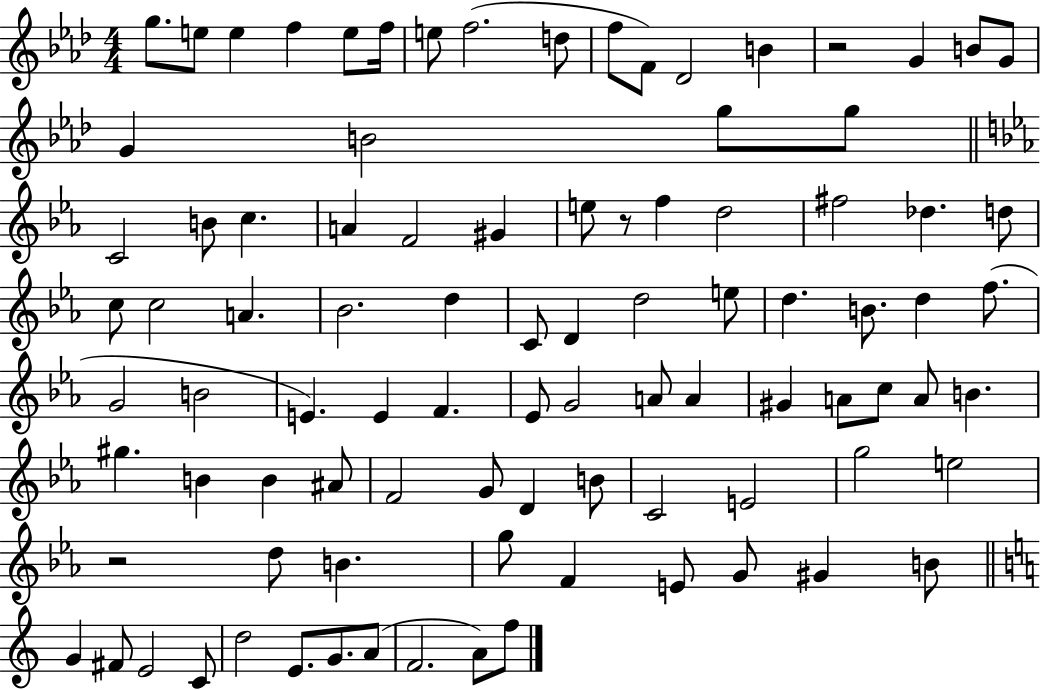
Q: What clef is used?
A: treble